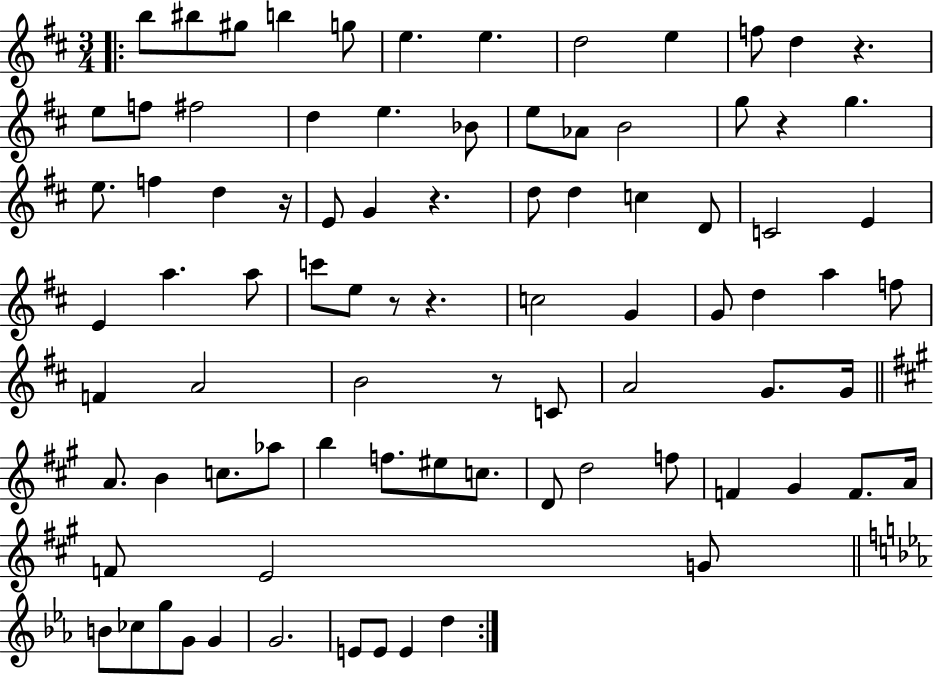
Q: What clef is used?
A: treble